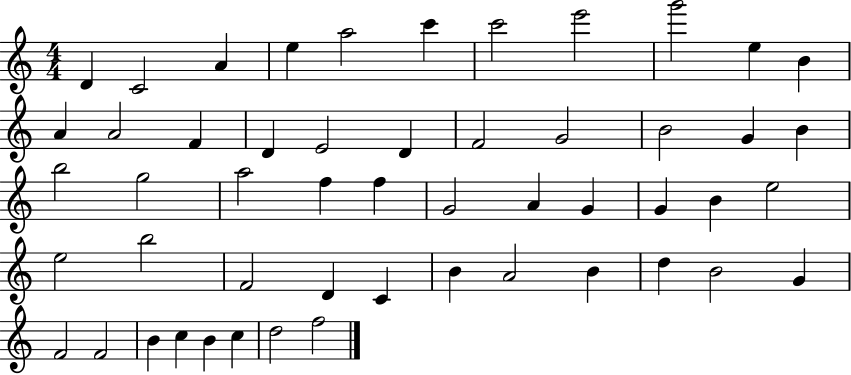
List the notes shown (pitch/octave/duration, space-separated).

D4/q C4/h A4/q E5/q A5/h C6/q C6/h E6/h G6/h E5/q B4/q A4/q A4/h F4/q D4/q E4/h D4/q F4/h G4/h B4/h G4/q B4/q B5/h G5/h A5/h F5/q F5/q G4/h A4/q G4/q G4/q B4/q E5/h E5/h B5/h F4/h D4/q C4/q B4/q A4/h B4/q D5/q B4/h G4/q F4/h F4/h B4/q C5/q B4/q C5/q D5/h F5/h